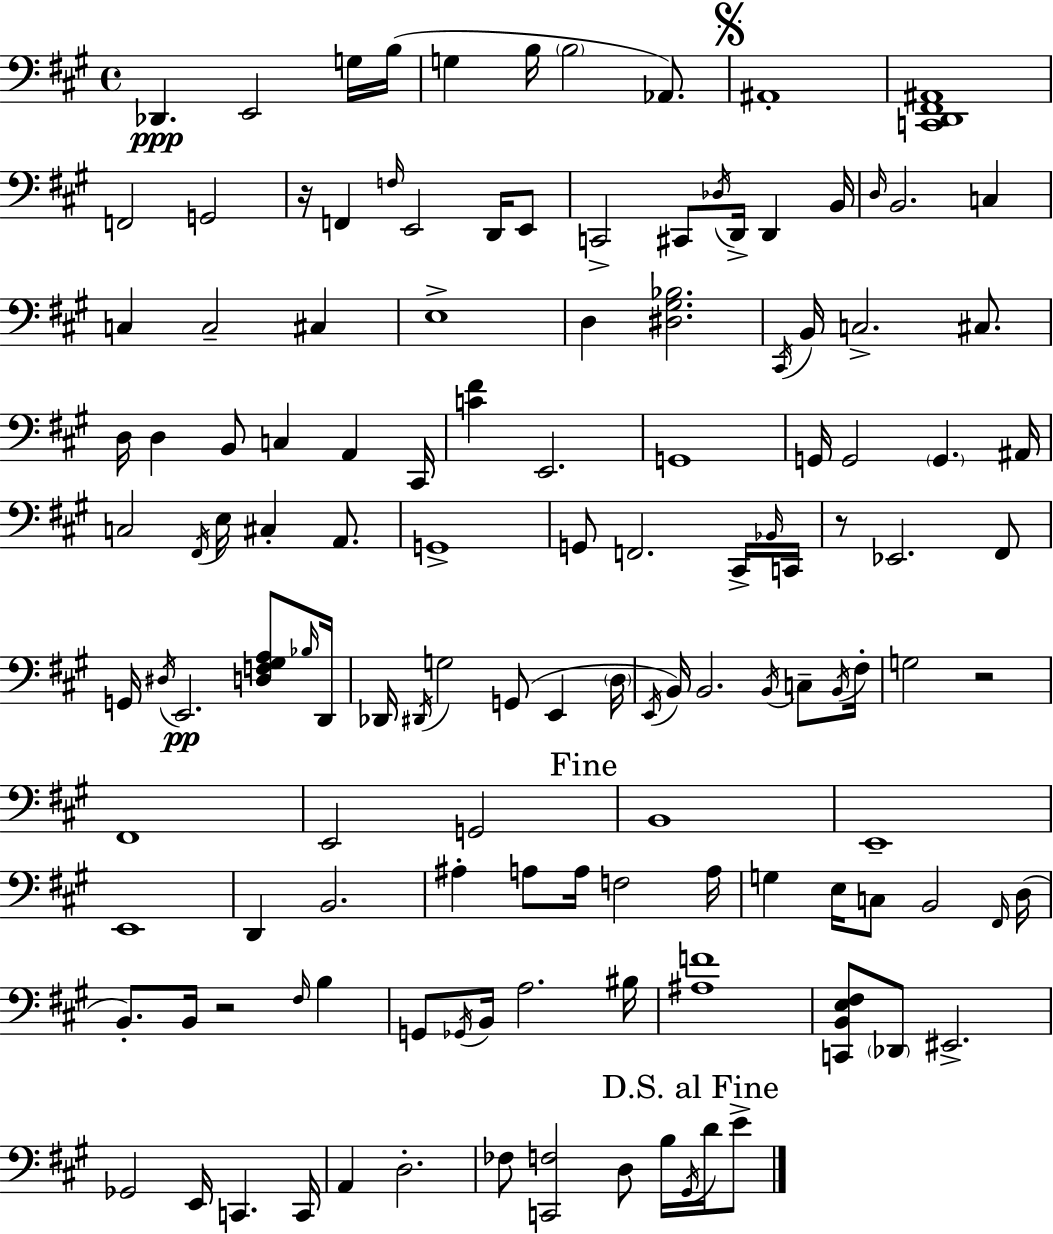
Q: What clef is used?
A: bass